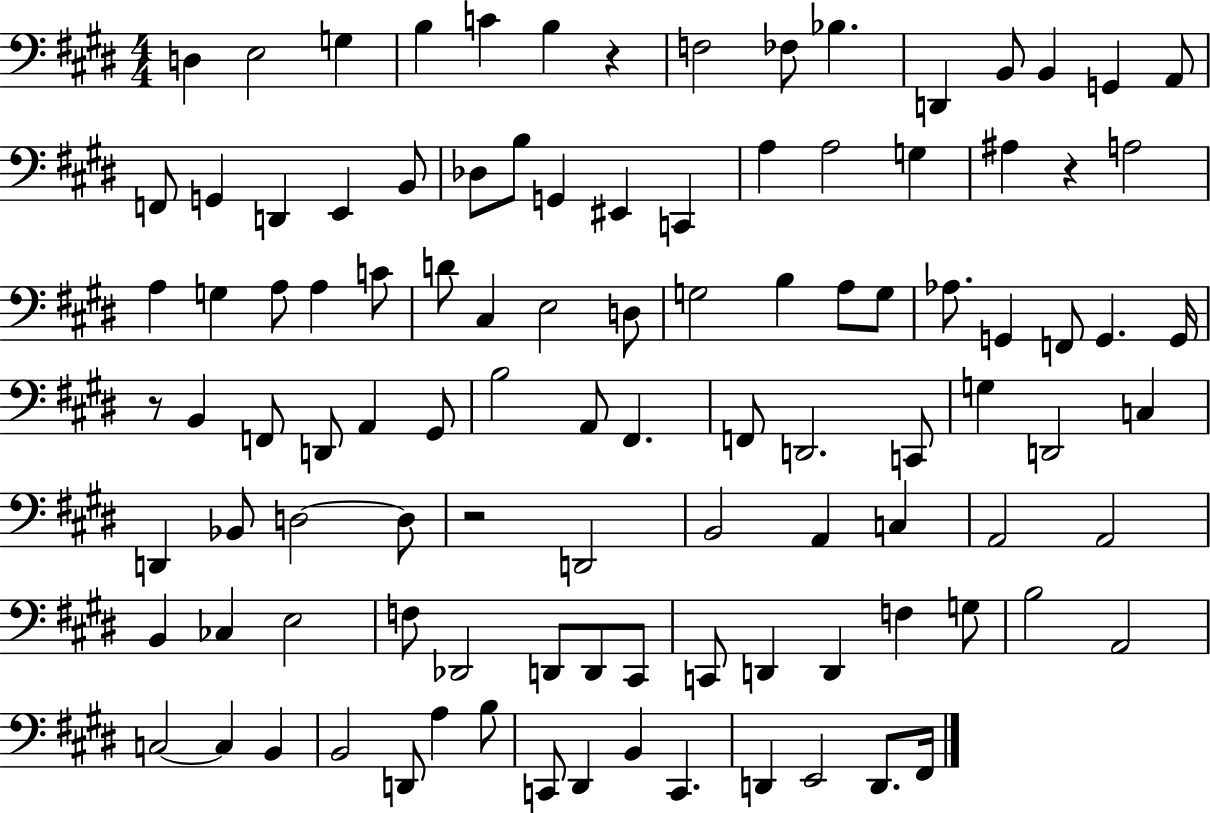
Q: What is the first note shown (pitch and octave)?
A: D3